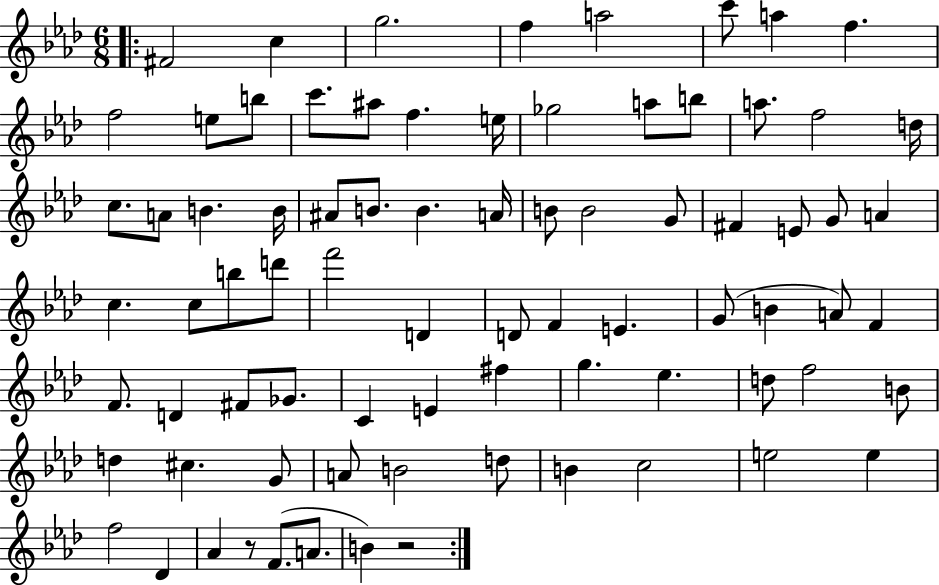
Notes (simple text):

F#4/h C5/q G5/h. F5/q A5/h C6/e A5/q F5/q. F5/h E5/e B5/e C6/e. A#5/e F5/q. E5/s Gb5/h A5/e B5/e A5/e. F5/h D5/s C5/e. A4/e B4/q. B4/s A#4/e B4/e. B4/q. A4/s B4/e B4/h G4/e F#4/q E4/e G4/e A4/q C5/q. C5/e B5/e D6/e F6/h D4/q D4/e F4/q E4/q. G4/e B4/q A4/e F4/q F4/e. D4/q F#4/e Gb4/e. C4/q E4/q F#5/q G5/q. Eb5/q. D5/e F5/h B4/e D5/q C#5/q. G4/e A4/e B4/h D5/e B4/q C5/h E5/h E5/q F5/h Db4/q Ab4/q R/e F4/e. A4/e. B4/q R/h